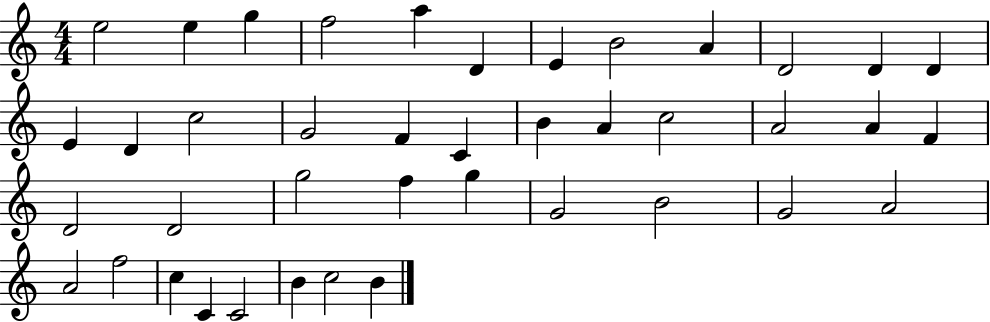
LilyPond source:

{
  \clef treble
  \numericTimeSignature
  \time 4/4
  \key c \major
  e''2 e''4 g''4 | f''2 a''4 d'4 | e'4 b'2 a'4 | d'2 d'4 d'4 | \break e'4 d'4 c''2 | g'2 f'4 c'4 | b'4 a'4 c''2 | a'2 a'4 f'4 | \break d'2 d'2 | g''2 f''4 g''4 | g'2 b'2 | g'2 a'2 | \break a'2 f''2 | c''4 c'4 c'2 | b'4 c''2 b'4 | \bar "|."
}